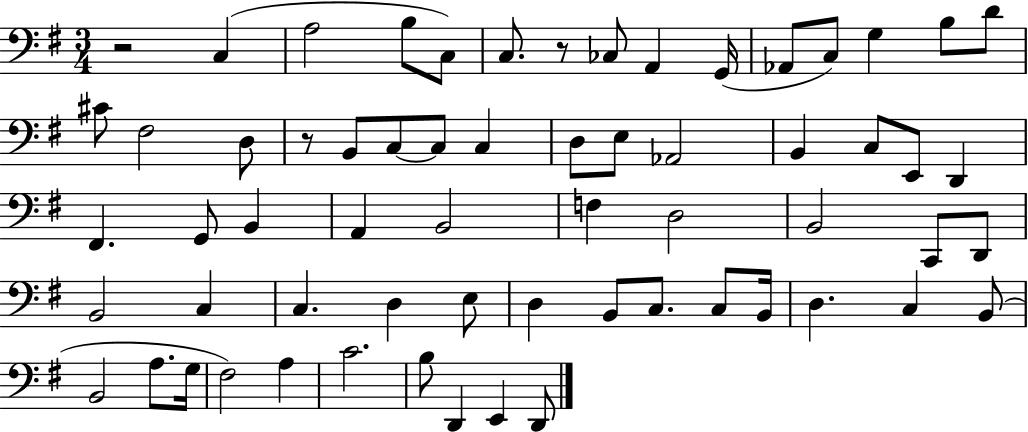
R/h C3/q A3/h B3/e C3/e C3/e. R/e Cb3/e A2/q G2/s Ab2/e C3/e G3/q B3/e D4/e C#4/e F#3/h D3/e R/e B2/e C3/e C3/e C3/q D3/e E3/e Ab2/h B2/q C3/e E2/e D2/q F#2/q. G2/e B2/q A2/q B2/h F3/q D3/h B2/h C2/e D2/e B2/h C3/q C3/q. D3/q E3/e D3/q B2/e C3/e. C3/e B2/s D3/q. C3/q B2/e B2/h A3/e. G3/s F#3/h A3/q C4/h. B3/e D2/q E2/q D2/e